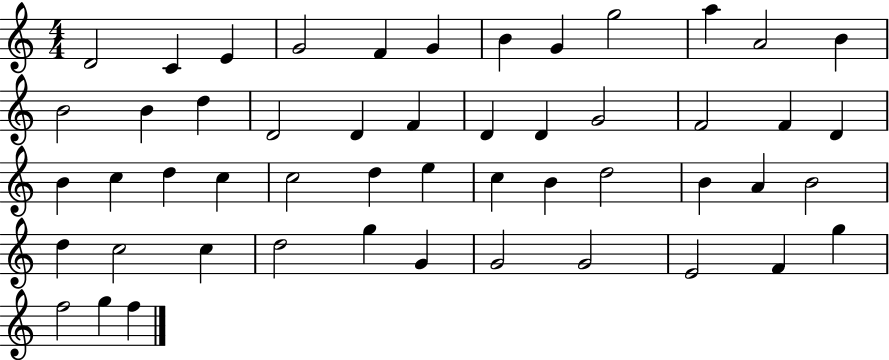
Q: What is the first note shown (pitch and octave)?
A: D4